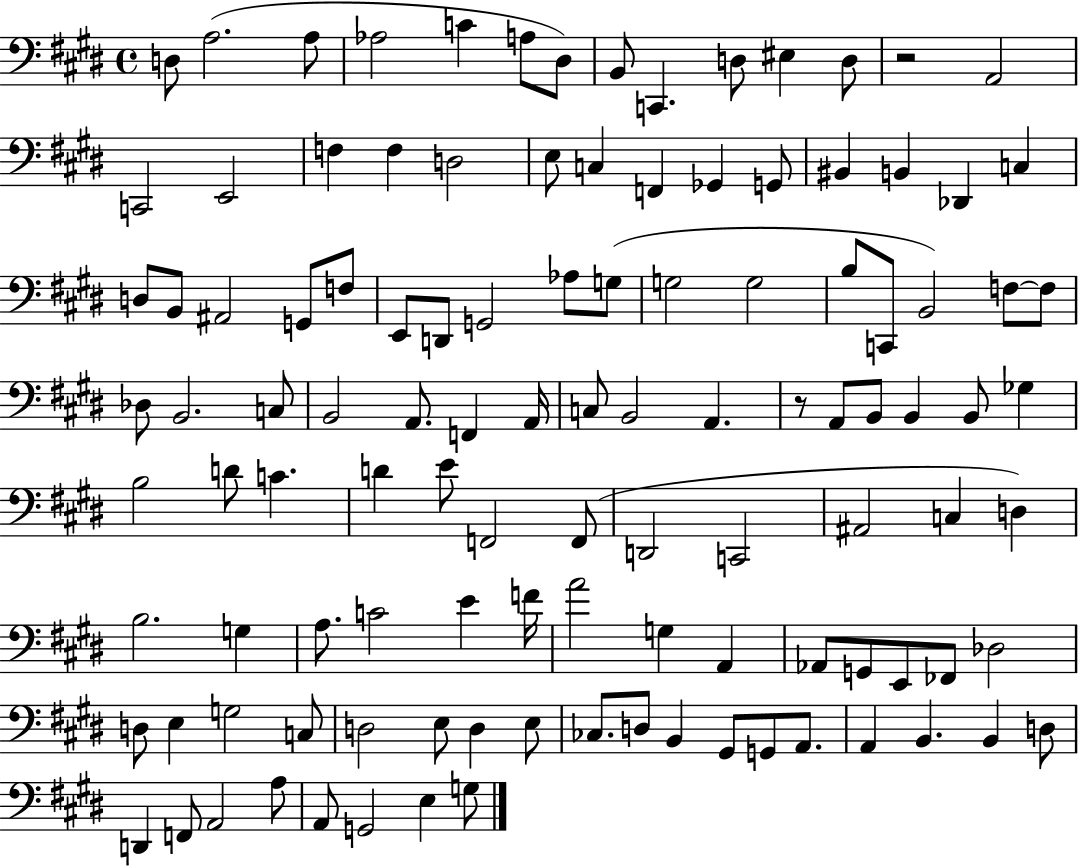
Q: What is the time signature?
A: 4/4